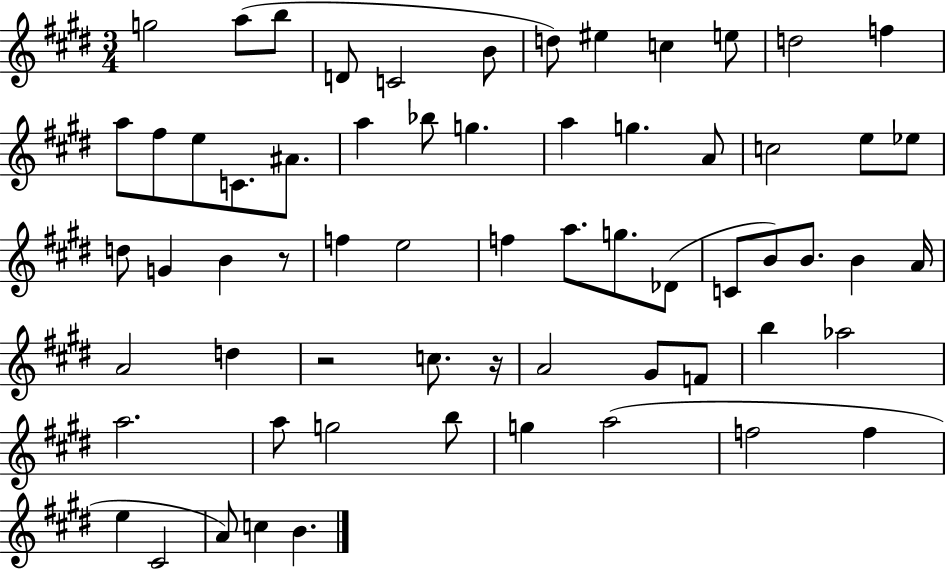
G5/h A5/e B5/e D4/e C4/h B4/e D5/e E#5/q C5/q E5/e D5/h F5/q A5/e F#5/e E5/e C4/e. A#4/e. A5/q Bb5/e G5/q. A5/q G5/q. A4/e C5/h E5/e Eb5/e D5/e G4/q B4/q R/e F5/q E5/h F5/q A5/e. G5/e. Db4/e C4/e B4/e B4/e. B4/q A4/s A4/h D5/q R/h C5/e. R/s A4/h G#4/e F4/e B5/q Ab5/h A5/h. A5/e G5/h B5/e G5/q A5/h F5/h F5/q E5/q C#4/h A4/e C5/q B4/q.